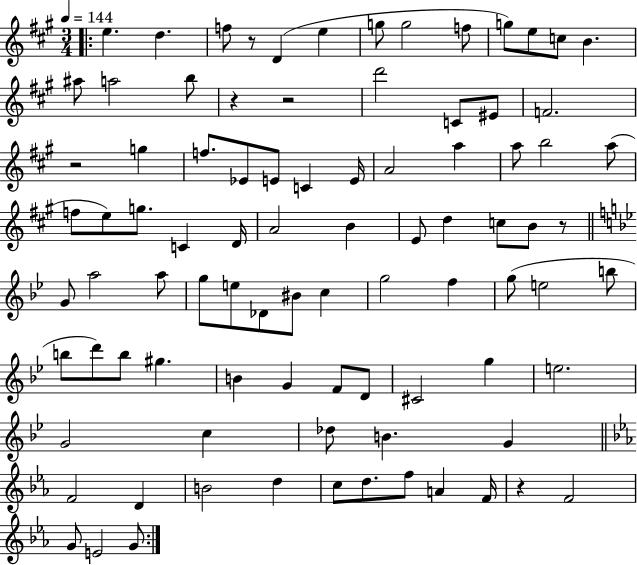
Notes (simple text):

E5/q. D5/q. F5/e R/e D4/q E5/q G5/e G5/h F5/e G5/e E5/e C5/e B4/q. A#5/e A5/h B5/e R/q R/h D6/h C4/e E#4/e F4/h. R/h G5/q F5/e. Eb4/e E4/e C4/q E4/s A4/h A5/q A5/e B5/h A5/e F5/e E5/e G5/e. C4/q D4/s A4/h B4/q E4/e D5/q C5/e B4/e R/e G4/e A5/h A5/e G5/e E5/e Db4/e B#4/e C5/q G5/h F5/q G5/e E5/h B5/e B5/e D6/e B5/e G#5/q. B4/q G4/q F4/e D4/e C#4/h G5/q E5/h. G4/h C5/q Db5/e B4/q. G4/q F4/h D4/q B4/h D5/q C5/e D5/e. F5/e A4/q F4/s R/q F4/h G4/e E4/h G4/e